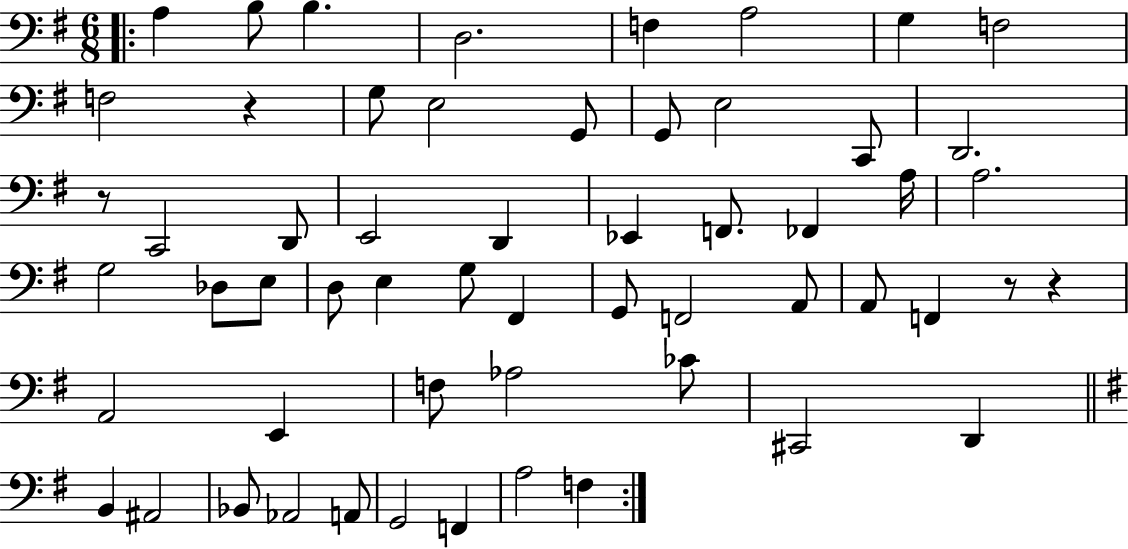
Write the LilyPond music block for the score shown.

{
  \clef bass
  \numericTimeSignature
  \time 6/8
  \key g \major
  \repeat volta 2 { \bar ".|:" a4 b8 b4. | d2. | f4 a2 | g4 f2 | \break f2 r4 | g8 e2 g,8 | g,8 e2 c,8 | d,2. | \break r8 c,2 d,8 | e,2 d,4 | ees,4 f,8. fes,4 a16 | a2. | \break g2 des8 e8 | d8 e4 g8 fis,4 | g,8 f,2 a,8 | a,8 f,4 r8 r4 | \break a,2 e,4 | f8 aes2 ces'8 | cis,2 d,4 | \bar "||" \break \key e \minor b,4 ais,2 | bes,8 aes,2 a,8 | g,2 f,4 | a2 f4 | \break }
}